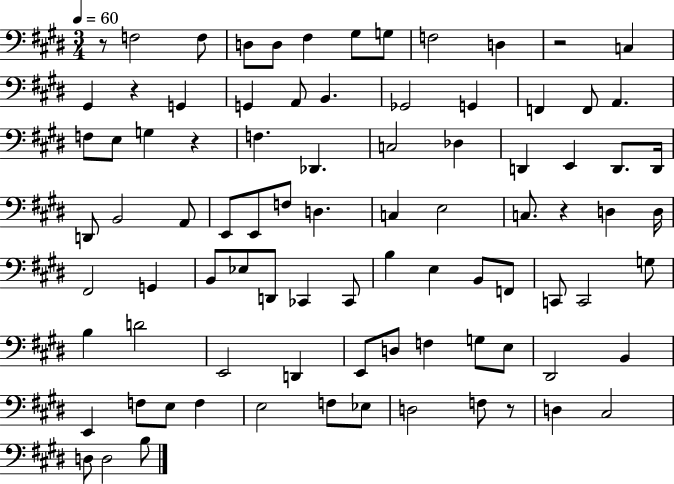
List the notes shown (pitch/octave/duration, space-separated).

R/e F3/h F3/e D3/e D3/e F#3/q G#3/e G3/e F3/h D3/q R/h C3/q G#2/q R/q G2/q G2/q A2/e B2/q. Gb2/h G2/q F2/q F2/e A2/q. F3/e E3/e G3/q R/q F3/q. Db2/q. C3/h Db3/q D2/q E2/q D2/e. D2/s D2/e B2/h A2/e E2/e E2/e F3/e D3/q. C3/q E3/h C3/e. R/q D3/q D3/s F#2/h G2/q B2/e Eb3/e D2/e Cb2/q Cb2/e B3/q E3/q B2/e F2/e C2/e C2/h G3/e B3/q D4/h E2/h D2/q E2/e D3/e F3/q G3/e E3/e D#2/h B2/q E2/q F3/e E3/e F3/q E3/h F3/e Eb3/e D3/h F3/e R/e D3/q C#3/h D3/e D3/h B3/e